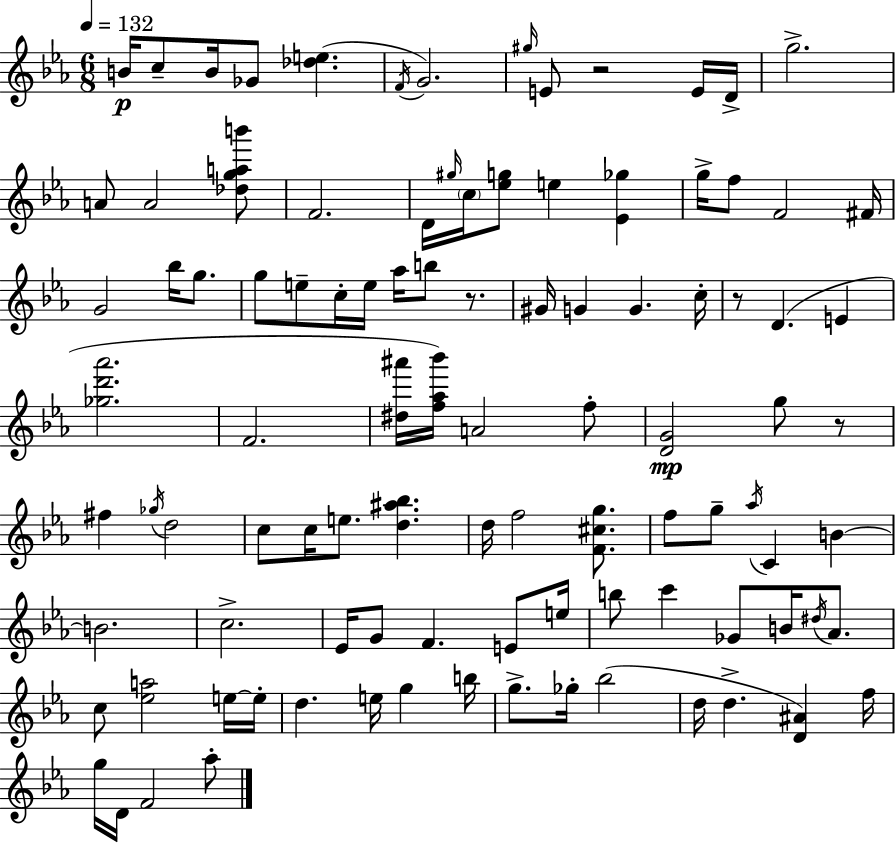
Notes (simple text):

B4/s C5/e B4/s Gb4/e [Db5,E5]/q. {F4/s} G4/h. {G#5/s} E4/e R/h E4/s D4/s G5/h. A4/e A4/h [Db5,G5,A5,B6]/e F4/h. D4/s {G#5/s} C5/s [Eb5,G5]/e E5/q [Eb4,Gb5]/q G5/s F5/e F4/h F#4/s G4/h Bb5/s G5/e. G5/e E5/e C5/s E5/s Ab5/s B5/e R/e. G#4/s G4/q G4/q. C5/s R/e D4/q. E4/q [Gb5,D6,Ab6]/h. F4/h. [D#5,A#6]/s [F5,Ab5,Bb6]/s A4/h F5/e [D4,G4]/h G5/e R/e F#5/q {Gb5/s} D5/h C5/e C5/s E5/e. [D5,A#5,Bb5]/q. D5/s F5/h [F4,C#5,G5]/e. F5/e G5/e {Ab5/s} C4/q B4/q B4/h. C5/h. Eb4/s G4/e F4/q. E4/e E5/s B5/e C6/q Gb4/e B4/s {D#5/s} Ab4/e. C5/e [Eb5,A5]/h E5/s E5/s D5/q. E5/s G5/q B5/s G5/e. Gb5/s Bb5/h D5/s D5/q. [D4,A#4]/q F5/s G5/s D4/s F4/h Ab5/e